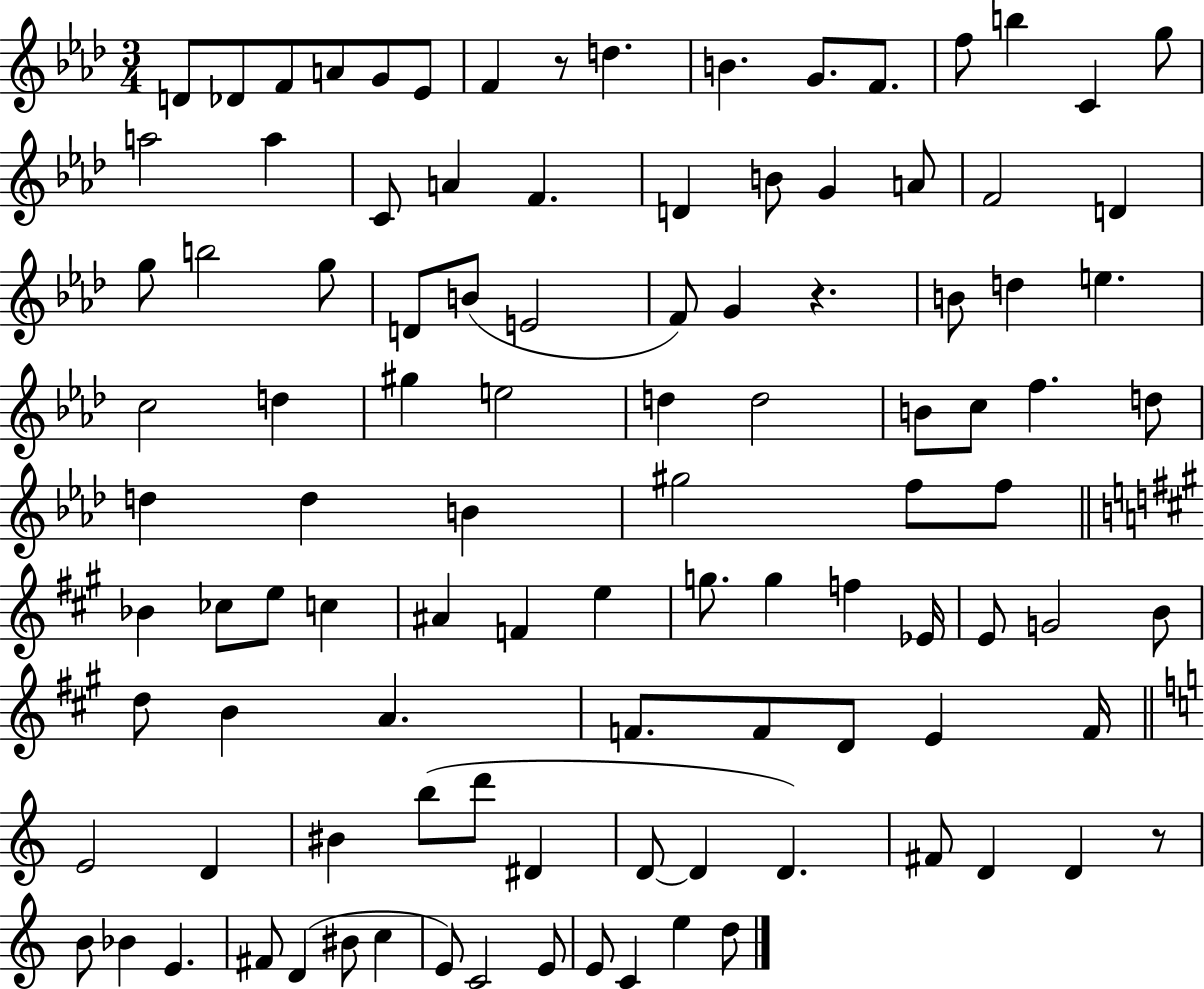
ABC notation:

X:1
T:
M:3/4
L:1/8
K:Ab
=D _D F =A G E | F2 z =d3 | =B3 G3/2 F3/2 | f =b2 C2 g |
=a4 =a2 | C =A2 F3 | =D2 =B G2 =A | F4 =D2 |
g =b4 g | =D (=B =E4 | F) G2 z3 | =B =d2 =e3 |
c4 =d2 | ^g2 =e4 | =d2 =d4 | =B c f3 =d |
=d2 =d2 =B2 | ^g4 f f ||
K:A
_B2 _c e =c2 | ^A2 =F2 e2 | =g3/2 =g2 =f2 _E/2 | E =G4 B |
d B2 A3 | =F3/2 =F D E2 =F/2 ||
K:Am
E4 D2 | ^B2 (=b d' ^D2 | D- D2 D3) | ^F D2 D2 z |
B _B2 E3 | ^F (D2 ^B c2 | E) C4 E | E C2 e2 d |]